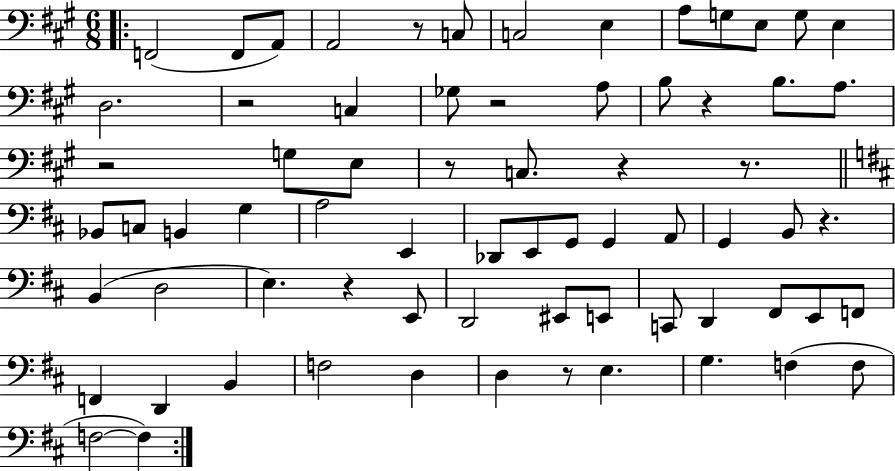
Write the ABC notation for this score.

X:1
T:
M:6/8
L:1/8
K:A clef=bass
|: (=F,,4 =F,, A,,) | A,,4 z =C, | =C,4 E,2 | A, =G, E, =G, E,2 |
D,6 | z4 =C,2 | _G, z4 A, | B, z2 B,3/2 A,3/2 |
z4 =G, E, | z =C,3/2 z2 z3/2 ||
K:D clef=bass
_B,, =C, =B,,2 G,2 | A,4 E,,2 | _D,, E,, G,, G,,2 A,, | G,,2 B,, z3 |
(B,,2 D,4 | E,3) z2 E,, | D,,4 ^E,, =E,, | =C,, D,,2 F,, E,, =F,, |
=F,,2 D,,2 B,,2 | =F,4 D,2 | D,2 z E,3 | G,3 (=F,2 =F, |
=F,4- =F,2) :|